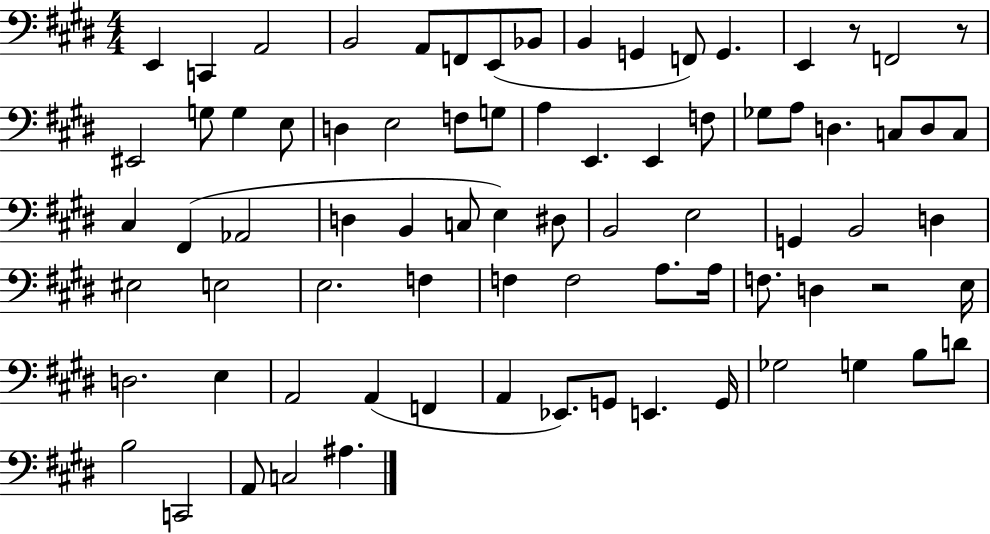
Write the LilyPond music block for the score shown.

{
  \clef bass
  \numericTimeSignature
  \time 4/4
  \key e \major
  e,4 c,4 a,2 | b,2 a,8 f,8 e,8( bes,8 | b,4 g,4 f,8) g,4. | e,4 r8 f,2 r8 | \break eis,2 g8 g4 e8 | d4 e2 f8 g8 | a4 e,4. e,4 f8 | ges8 a8 d4. c8 d8 c8 | \break cis4 fis,4( aes,2 | d4 b,4 c8 e4) dis8 | b,2 e2 | g,4 b,2 d4 | \break eis2 e2 | e2. f4 | f4 f2 a8. a16 | f8. d4 r2 e16 | \break d2. e4 | a,2 a,4( f,4 | a,4 ees,8.) g,8 e,4. g,16 | ges2 g4 b8 d'8 | \break b2 c,2 | a,8 c2 ais4. | \bar "|."
}